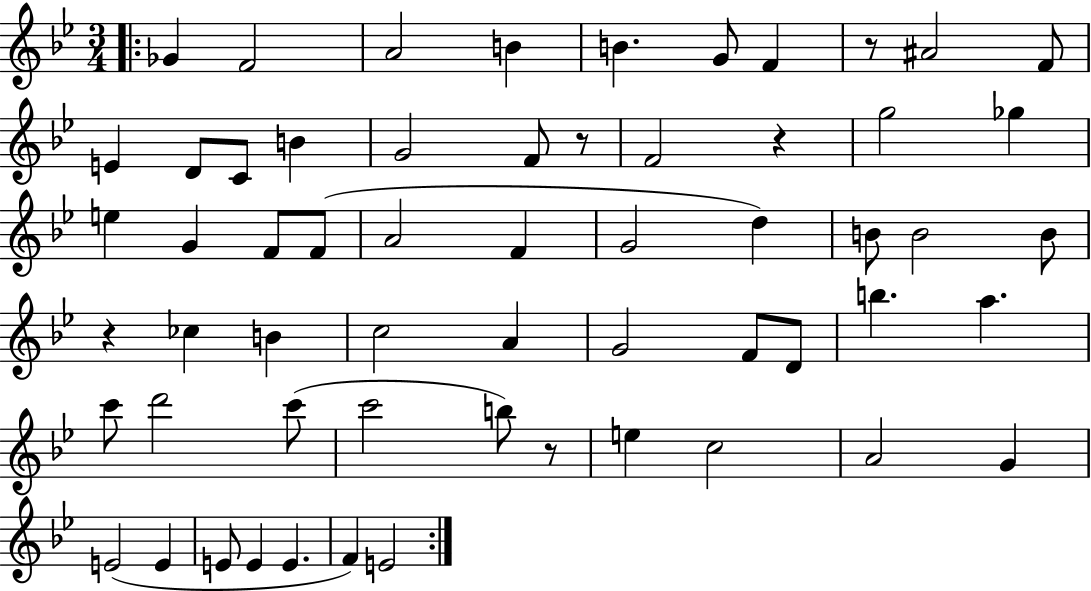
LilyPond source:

{
  \clef treble
  \numericTimeSignature
  \time 3/4
  \key bes \major
  \repeat volta 2 { \bar ".|:" ges'4 f'2 | a'2 b'4 | b'4. g'8 f'4 | r8 ais'2 f'8 | \break e'4 d'8 c'8 b'4 | g'2 f'8 r8 | f'2 r4 | g''2 ges''4 | \break e''4 g'4 f'8 f'8( | a'2 f'4 | g'2 d''4) | b'8 b'2 b'8 | \break r4 ces''4 b'4 | c''2 a'4 | g'2 f'8 d'8 | b''4. a''4. | \break c'''8 d'''2 c'''8( | c'''2 b''8) r8 | e''4 c''2 | a'2 g'4 | \break e'2( e'4 | e'8 e'4 e'4. | f'4) e'2 | }
}